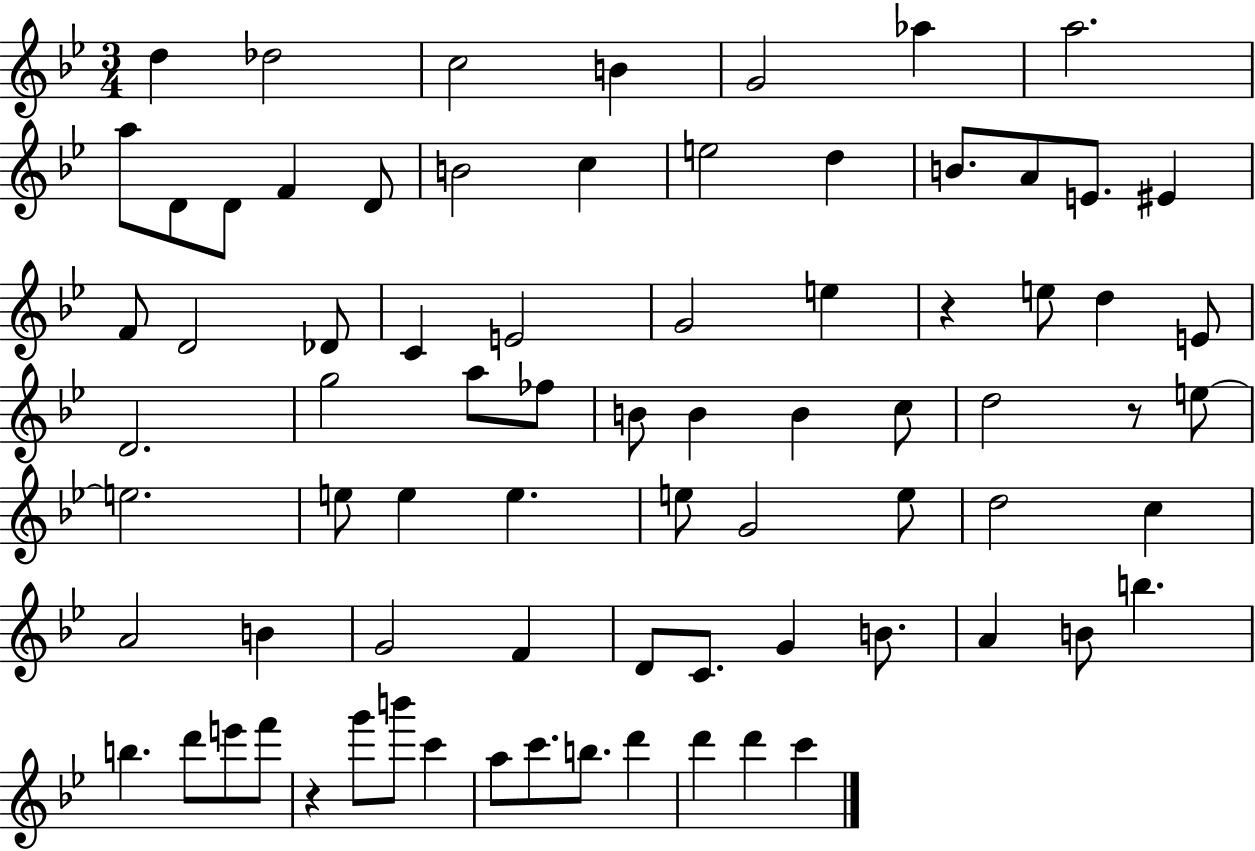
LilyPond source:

{
  \clef treble
  \numericTimeSignature
  \time 3/4
  \key bes \major
  d''4 des''2 | c''2 b'4 | g'2 aes''4 | a''2. | \break a''8 d'8 d'8 f'4 d'8 | b'2 c''4 | e''2 d''4 | b'8. a'8 e'8. eis'4 | \break f'8 d'2 des'8 | c'4 e'2 | g'2 e''4 | r4 e''8 d''4 e'8 | \break d'2. | g''2 a''8 fes''8 | b'8 b'4 b'4 c''8 | d''2 r8 e''8~ | \break e''2. | e''8 e''4 e''4. | e''8 g'2 e''8 | d''2 c''4 | \break a'2 b'4 | g'2 f'4 | d'8 c'8. g'4 b'8. | a'4 b'8 b''4. | \break b''4. d'''8 e'''8 f'''8 | r4 g'''8 b'''8 c'''4 | a''8 c'''8. b''8. d'''4 | d'''4 d'''4 c'''4 | \break \bar "|."
}